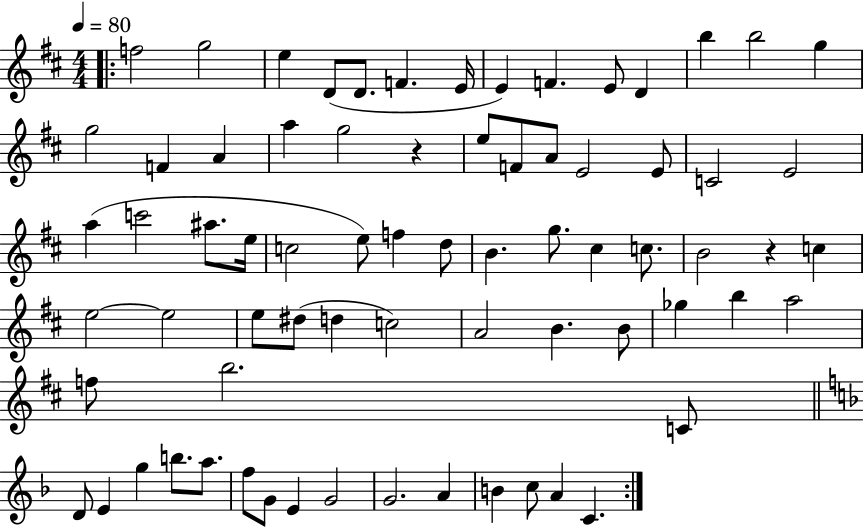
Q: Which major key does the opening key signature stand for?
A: D major